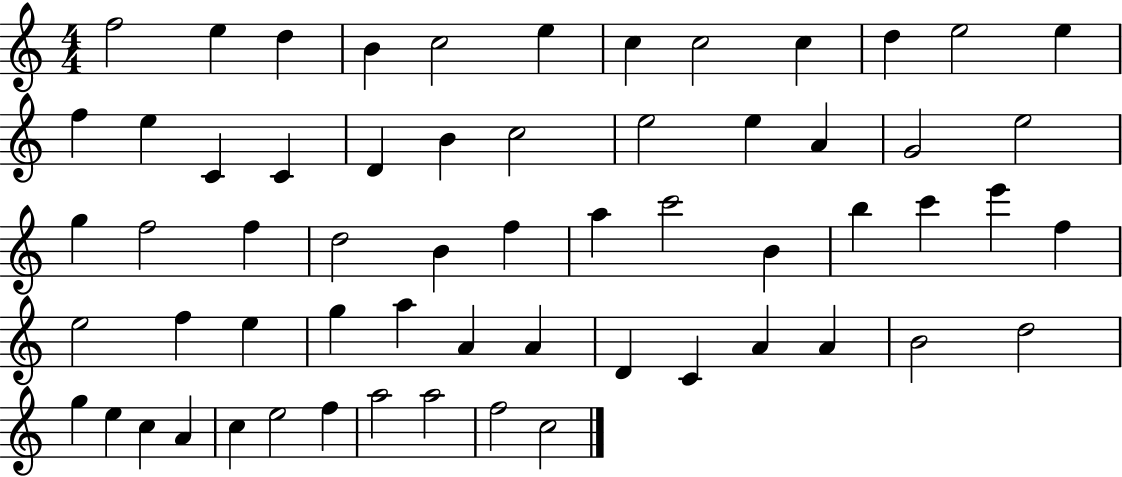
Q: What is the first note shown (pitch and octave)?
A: F5